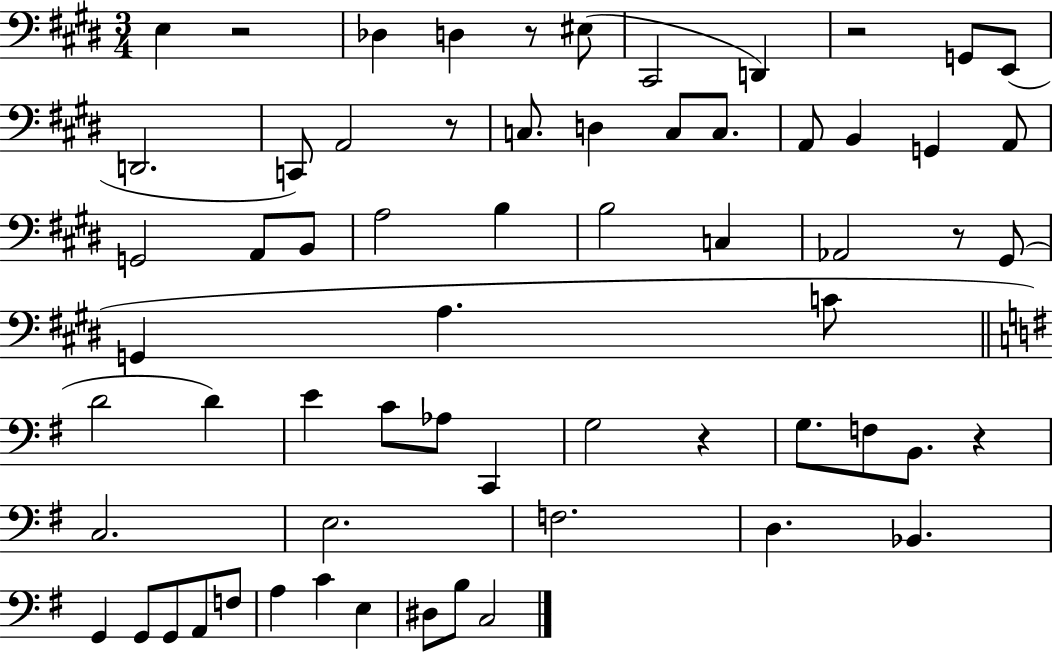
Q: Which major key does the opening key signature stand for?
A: E major